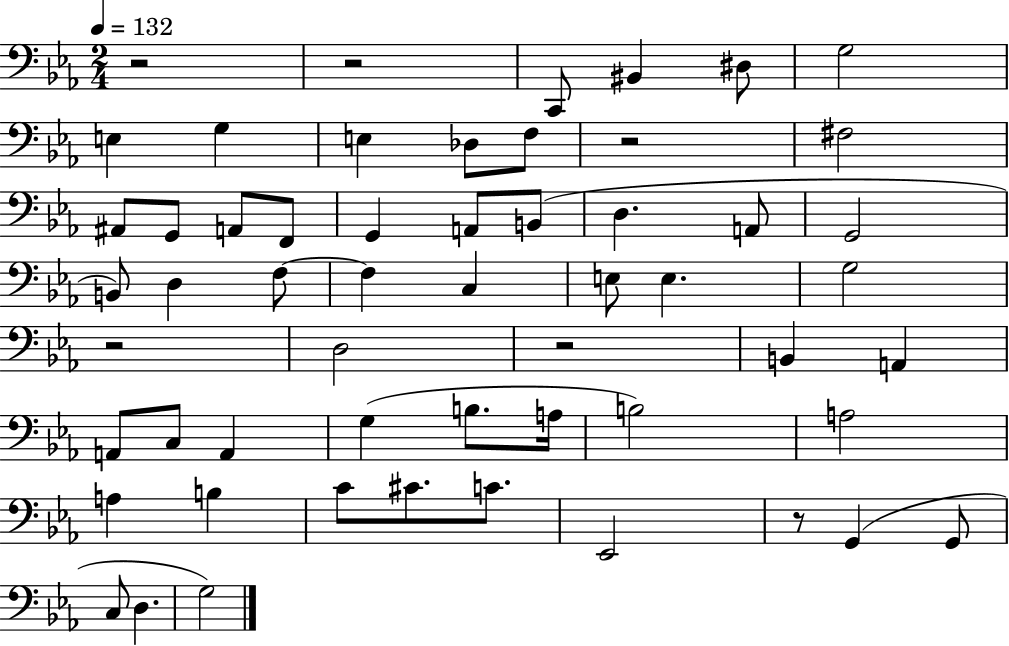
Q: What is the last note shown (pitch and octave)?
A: G3